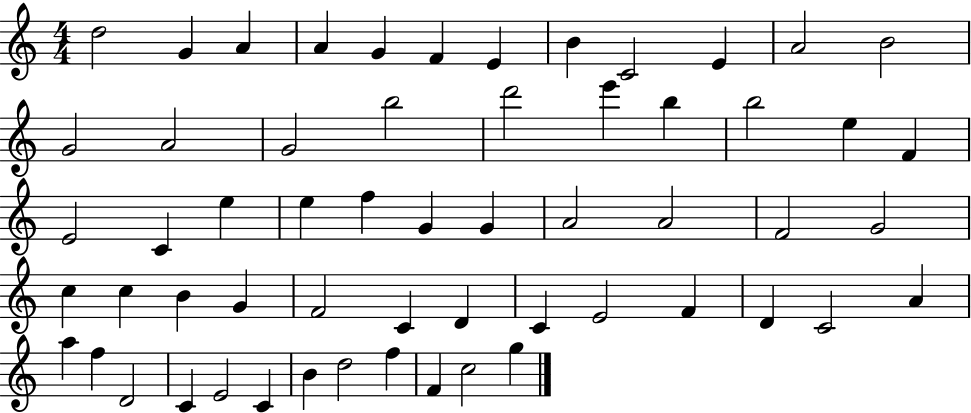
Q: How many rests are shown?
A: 0